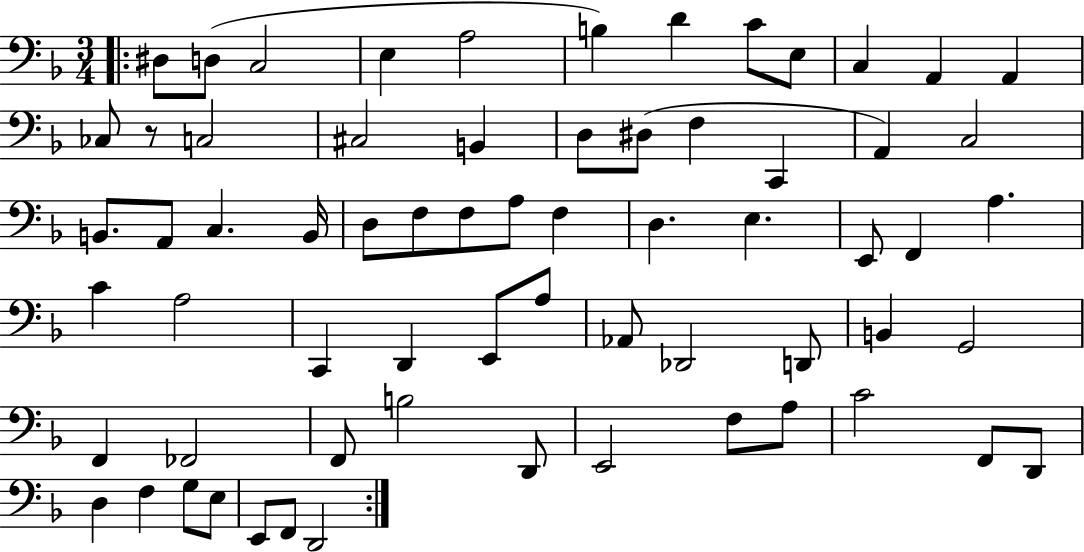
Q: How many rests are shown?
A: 1